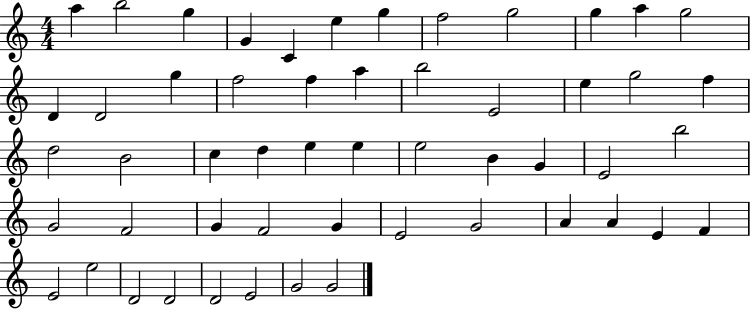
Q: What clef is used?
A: treble